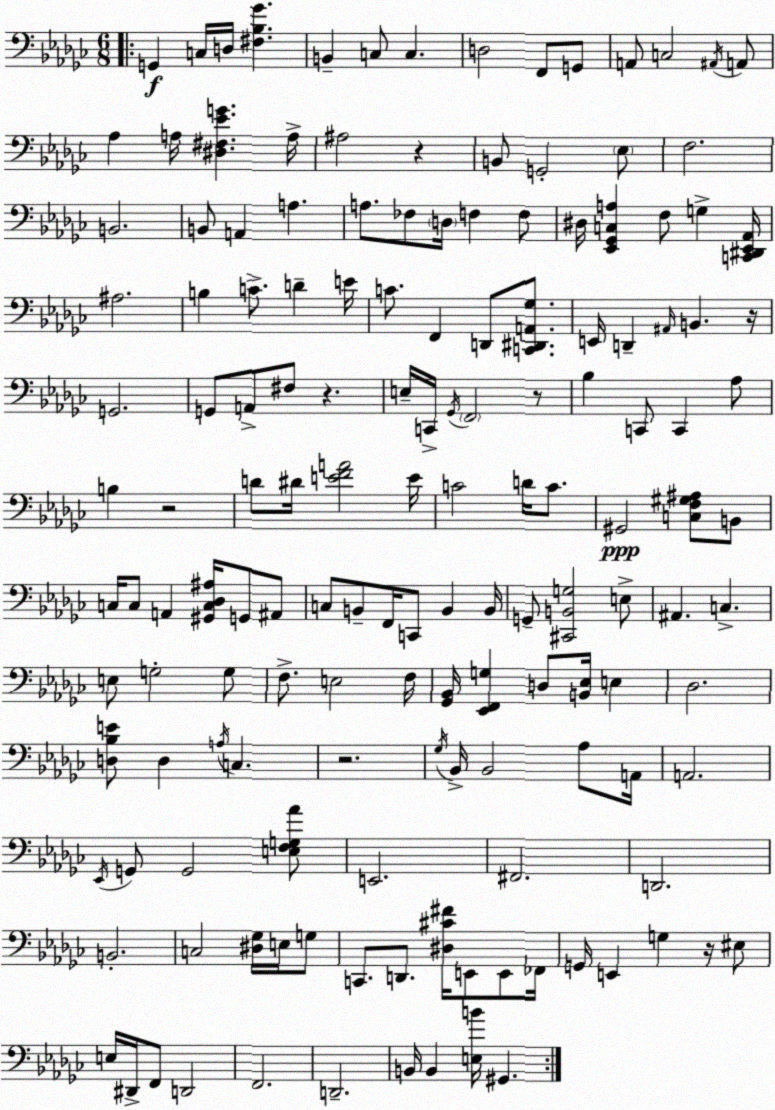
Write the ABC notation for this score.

X:1
T:
M:6/8
L:1/8
K:Ebm clef=bass
|: !f!=G,,2 =C,/2 =D,/2 [^F,B,_G]3 | !tenuto!=B,,2 =C, =C,3 | =D,4 F,, =G,, | =A,, =C,4 {/^A,,/2} =A,, |
A,2 =A,/2 [^D,^F,E=G]3 !accent!=A,/2 | ^A,4 z2 | =B,, .=G,,4 E, | F,6 |
=B,,6 | =B,, =A,,2 =A,3 | =A,3/2 _F, =D,/2 =F,2 =F, | ^D,/2 [E,,G,,=C,=A,]2 F, !accent!=G,2 [=C,,^D,,E,,_A,,]/2 |
^A,6 | =B,2 !accent!=C3/2 !tenuto!=D2 =E/2 | =C3/2 F,,2 =D,, [=C,,^D,,=A,,G,]3/2 | =E,,/2 !tenuto!=D,,2 {^A,,/2} =B,,3 z/2 |
=G,,6 | =G,, !accent!=A,, ^F, z3 | !tenuto!=E,/2 !accent!=C,,/2 {/G,,/2} F,,4 z | B,2 =C,, =C,,2 A, |
=B,2 z4 | =D ^D/2 [=EF=A]4 =E/2 | =C4 =D/2 =C3/2 | !ppp!^G,,4 [=C,F,^G,^A,] =B,, |
=C,/2 =C, =A,,2 [^G,,=C,D,^A,]/2 =G,, ^A,, | =C, !tenuto!=B,, F,,/2 =C,, =B,,2 =B,,/2 | !tenuto!=G,, [^C,,=B,,=G,]4 !accent!=E, | ^A,,3 !accent!=C,3 |
=E, .=G,4 =G, | !accent!F,3/2 =E,4 F,/2 | [G,,B,,]/2 [E,,F,,=G,]2 =D, [=B,,E,]/2 =E,2 | D,6 |
[=D,B,=E] =D,2 {/=A,/2} =C,3 | z6 | {/G,/2} !accent!B,,/2 B,,4 A, =A,,/2 | =A,,6 |
{/E,,/2} =G,, =G,,4 [=E,F,=G,A] | =E,,6 | ^F,,6 | =D,,6 |
.=B,,6 | =C,4 [^D,G,]/2 =E,/2 =G, | =C,,3/2 =D,,3/2 [^D,^C^F]/2 =E,, =E,, _F,,/2 | =G,,/2 =E,,2 =G,2 z/2 ^E, |
=E,/2 !accent!^D,,/2 F,, =D,,4 | F,,6 | !tenuto!=D,,6 | =B,,/2 =B,,2 [=E,=B]/2 ^G,,3 :|